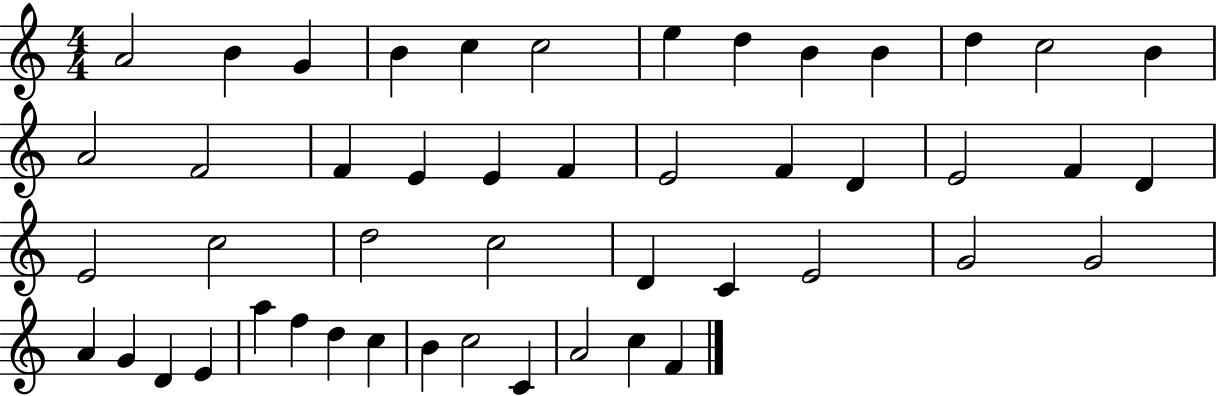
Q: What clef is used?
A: treble